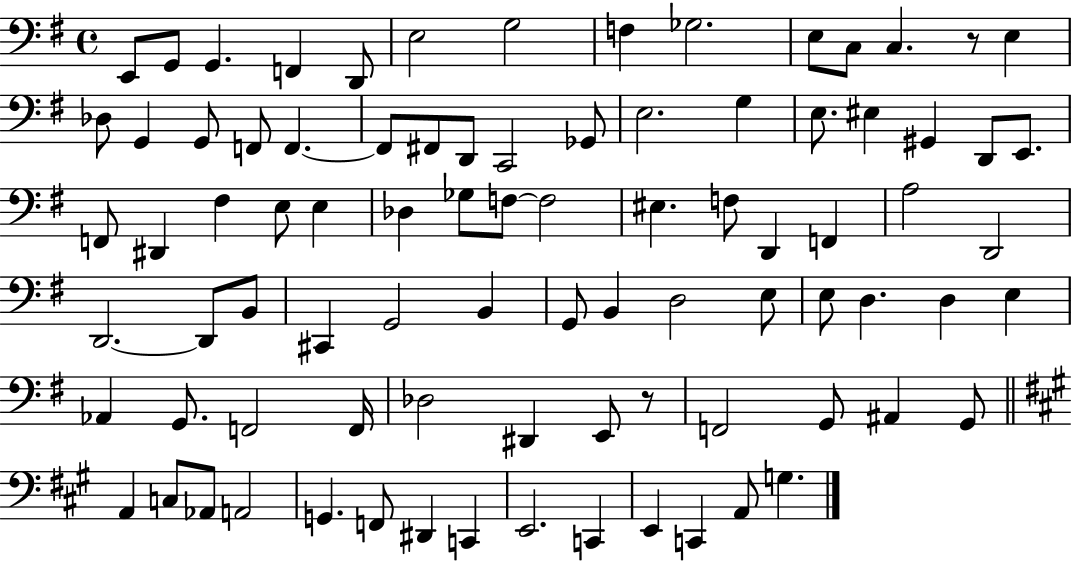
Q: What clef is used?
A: bass